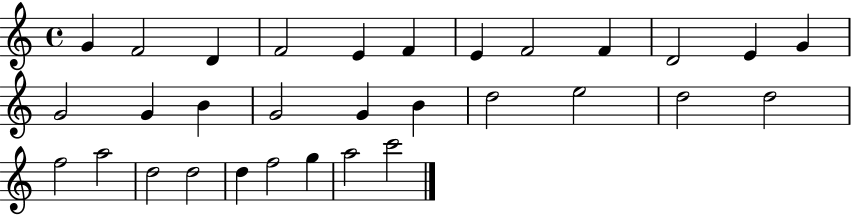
G4/q F4/h D4/q F4/h E4/q F4/q E4/q F4/h F4/q D4/h E4/q G4/q G4/h G4/q B4/q G4/h G4/q B4/q D5/h E5/h D5/h D5/h F5/h A5/h D5/h D5/h D5/q F5/h G5/q A5/h C6/h